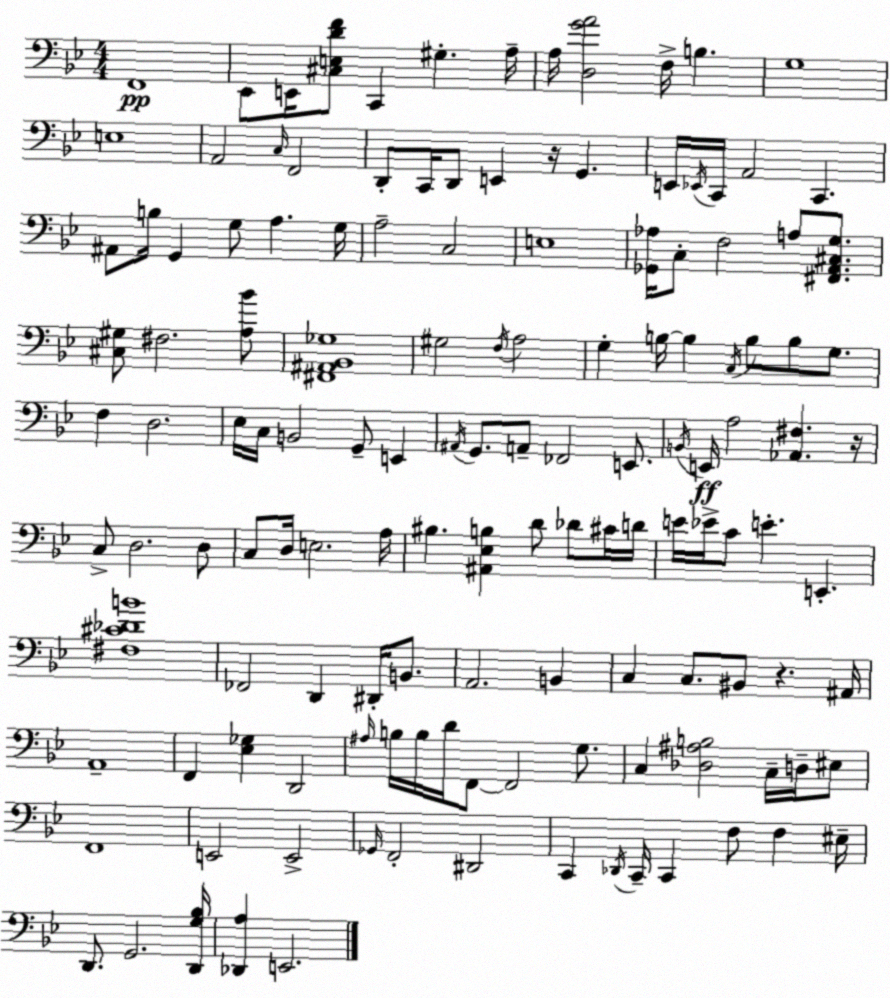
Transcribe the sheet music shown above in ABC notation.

X:1
T:
M:4/4
L:1/8
K:Gm clef=bass
!pp!F,,8 | E,, =E,,/2 [^C,=E,DF] =C,,2 .^G,3 !tenuto!A,/2 | A,/2 [D,GA]4 !accent!F,/2 =B,3 | G,8 |
=E,8 | A,,4 {C,/2} F,,4 | .D,, C,,/2 D,, =E,,2 z/2 G,,3 | =E,,/2 {/_E,,/2} C,,/2 A,,4 C,,3 |
^A,, =B,/2 G,,2 G, =A,3 G,/2 | !tenuto!A,4 C,4 | =E,8 | [_G,,_A,]/2 .C, F,4 =A, [^F,,=A,,^C,=G,]3/2 |
[^C,^G,] ^F,6 [A,B] | [^F,,^A,,B,,_G,]8 | ^G,4 {/F,/2} A,4 | .G,2 =B,/2- =B,2 {/C,/2} =B, =B, G,3/2 |
F,2 D,6 | E,/2 C,/2 =B,,4 !tenuto!G,, =E,,2 | {/^A,,/2} G,,3/2 !tenuto!=A,, _F,,4 =E,,3/2 | {/=B,,/2} !ff!=E,,/2 A,4 [_A,,^F,]3 z/2 |
!accent!C, D,6 D, | C, D,/2 =E,6 A,/2 | ^B,3 [^A,,E,=B,]2 D _D ^C/2 =D/2 | =E/2 !accent!_E/2 C .=E3 .=E,,3 |
[^F,^C_D=B]8 | _F,,4 D,,2 .^D,,/2 =B,,3/2 | A,,6 =B,,2 | C,2 C,3/2 ^B,, z3 ^A,,/2 |
!tenuto!A,,8 | F,,2 [E,_G,]2 D,,4 | {^A,/2} =B,/2 =B,/2 D/2 F,,- F,,4 G,3/2 | C,2 [_D,^A,=B,]4 !tenuto!C,/2 !tenuto!=D,/2 ^E, |
F,,8 | =E,,4 !accent!=E,,4 | {_G,,/2} .F,,4 ^D,,4 | C,,2 {/_D,,/2} !tenuto!C,,/2 C,,2 F, F,2 !tenuto!^E,/2 |
D,,3/2 G,,6 [D,,G,B,]/2 | [_D,,A,]2 =E,,6 |]